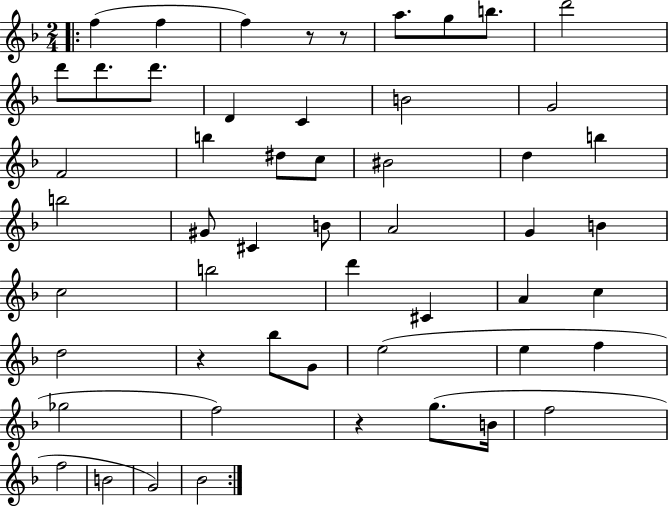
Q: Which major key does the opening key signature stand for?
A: F major